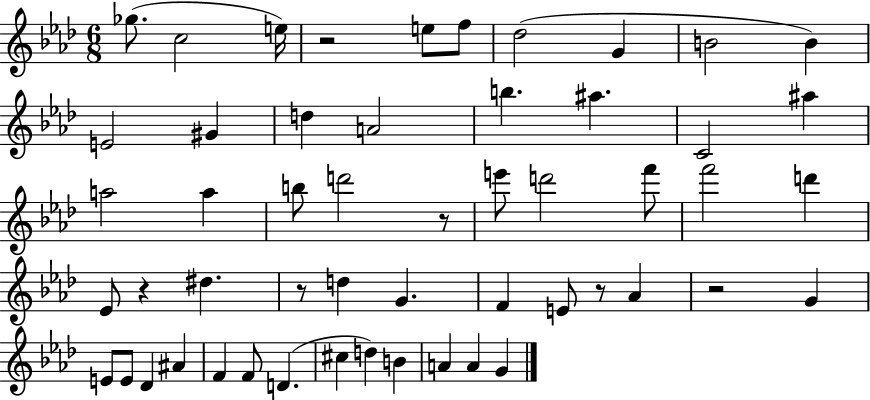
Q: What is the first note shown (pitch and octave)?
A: Gb5